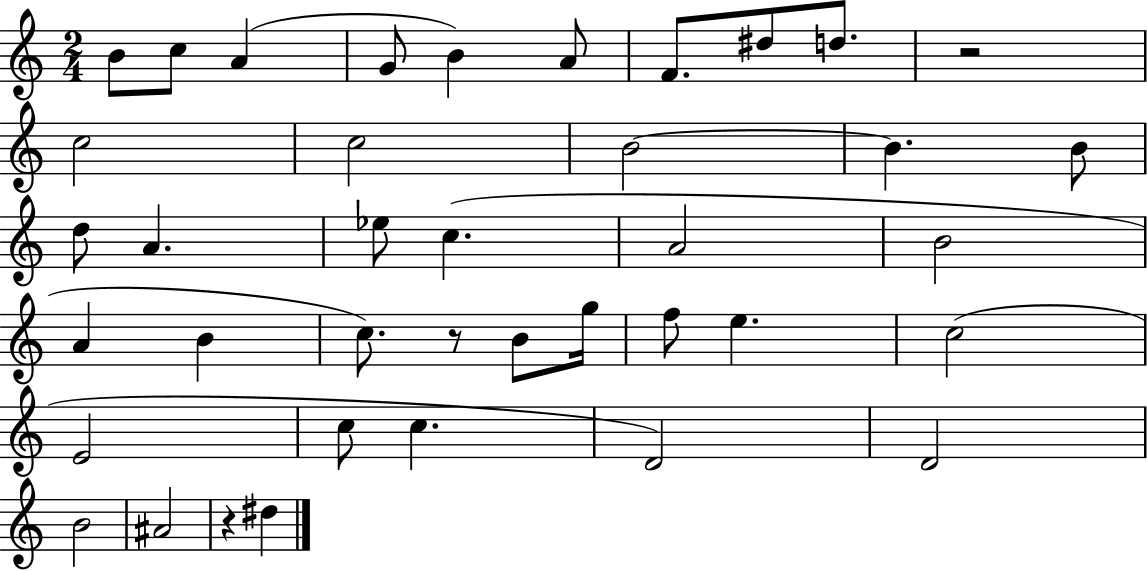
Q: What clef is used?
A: treble